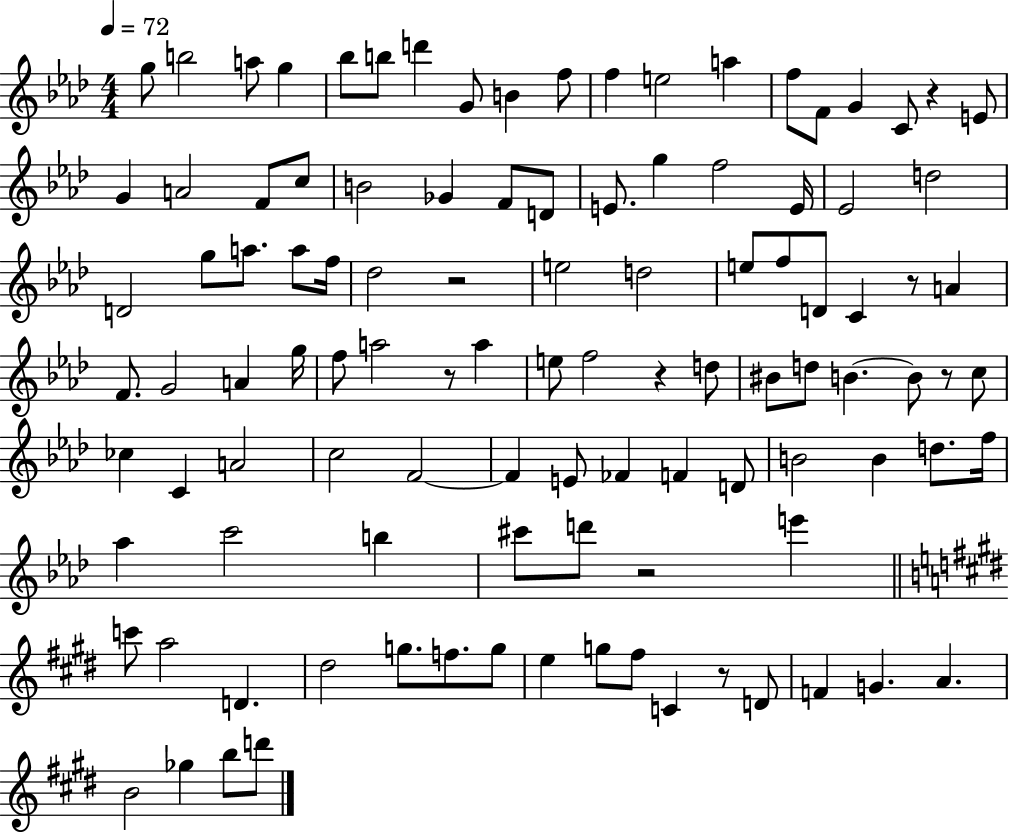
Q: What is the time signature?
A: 4/4